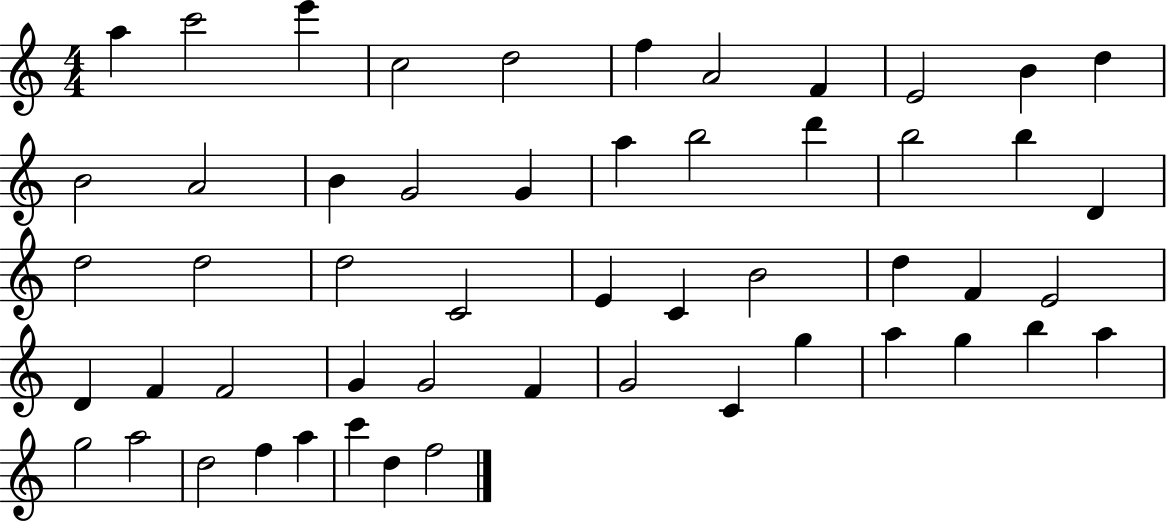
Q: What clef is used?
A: treble